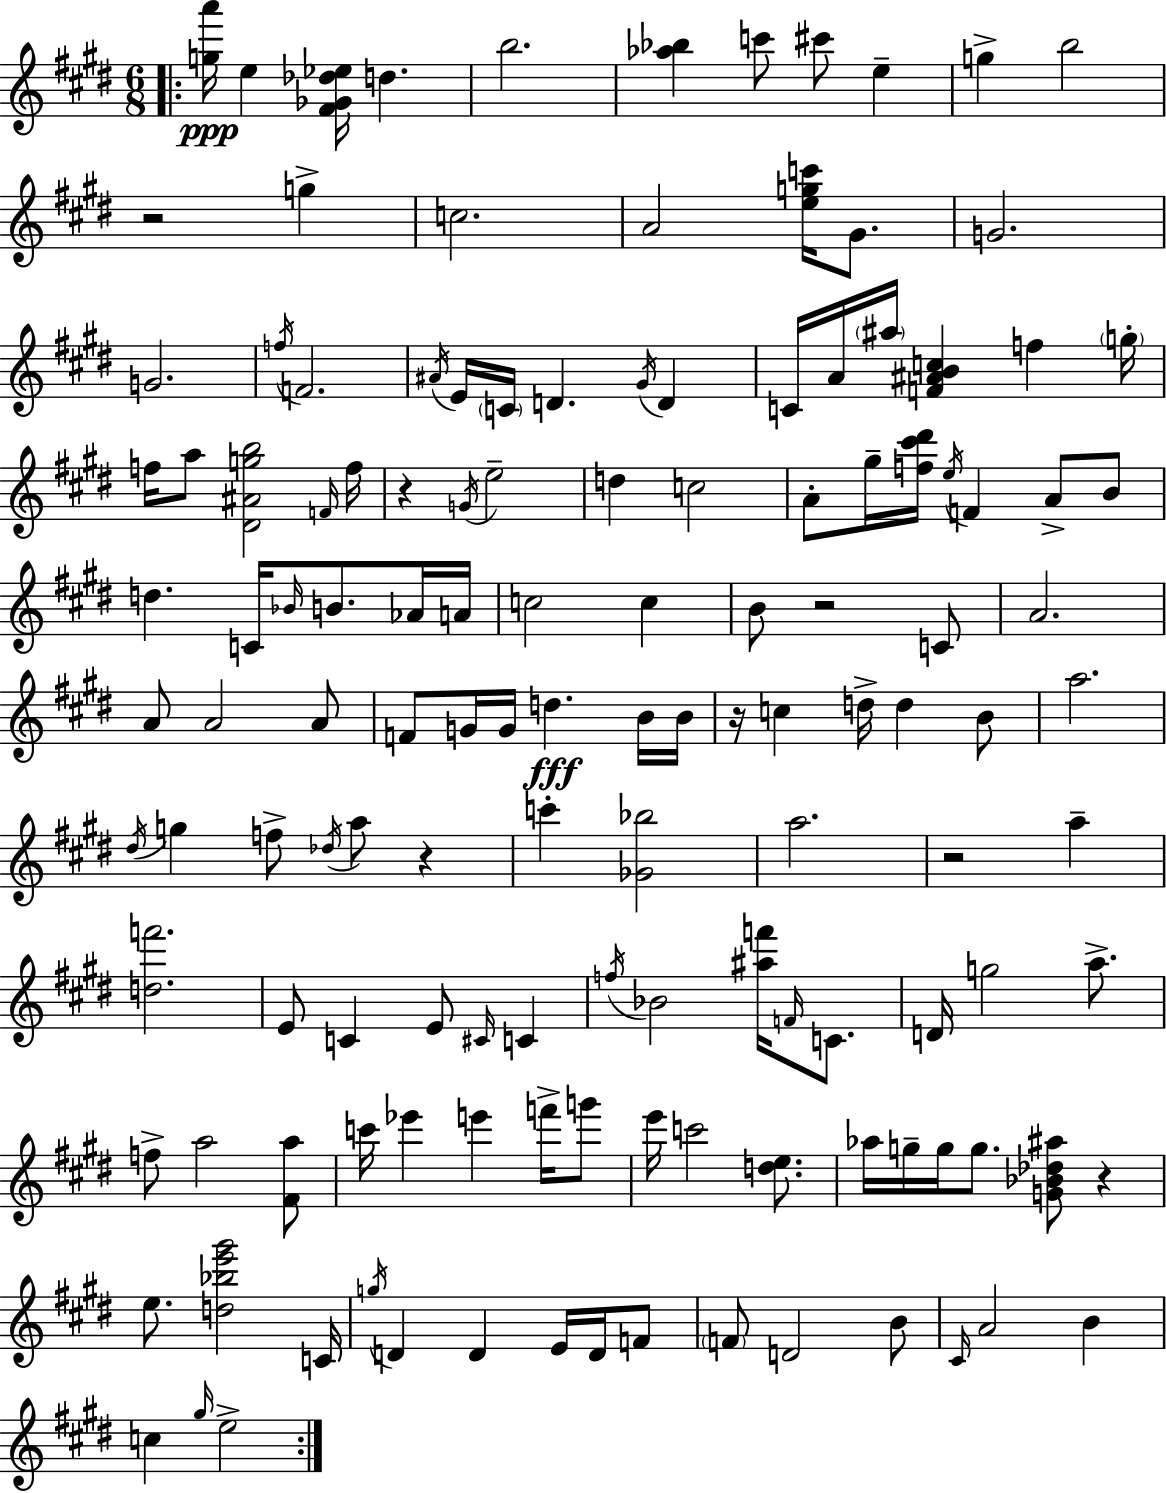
[G5,A6]/s E5/q [F#4,Gb4,Db5,Eb5]/s D5/q. B5/h. [Ab5,Bb5]/q C6/e C#6/e E5/q G5/q B5/h R/h G5/q C5/h. A4/h [E5,G5,C6]/s G#4/e. G4/h. G4/h. {F5/s} F4/h. {A#4/s} E4/s C4/s D4/q. {G#4/s} D4/q C4/s A4/s A#5/s [F4,A#4,B4,C5]/q F5/q G5/s F5/s A5/e [D#4,A#4,G5,B5]/h {F4/s} F5/s R/q {G4/s} E5/h D5/q C5/h A4/e G#5/s [F5,C#6,D#6]/s {E5/s} F4/q A4/e B4/e D5/q. C4/s {Bb4/s} B4/e. Ab4/s A4/s C5/h C5/q B4/e R/h C4/e A4/h. A4/e A4/h A4/e F4/e G4/s G4/s D5/q. B4/s B4/s R/s C5/q D5/s D5/q B4/e A5/h. {D#5/s} G5/q F5/e {Db5/s} A5/e R/q C6/q [Gb4,Bb5]/h A5/h. R/h A5/q [D5,F6]/h. E4/e C4/q E4/e {C#4/s} C4/q {F5/s} Bb4/h [A#5,F6]/s {F4/s} C4/e. D4/s G5/h A5/e. F5/e A5/h [F#4,A5]/e C6/s Eb6/q E6/q F6/s G6/e E6/s C6/h [D5,E5]/e. Ab5/s G5/s G5/s G5/e. [G4,Bb4,Db5,A#5]/e R/q E5/e. [D5,Bb5,E6,G#6]/h C4/s {G5/s} D4/q D4/q E4/s D4/s F4/e F4/e D4/h B4/e {C#4/s} A4/h B4/q C5/q {G#5/s} E5/h